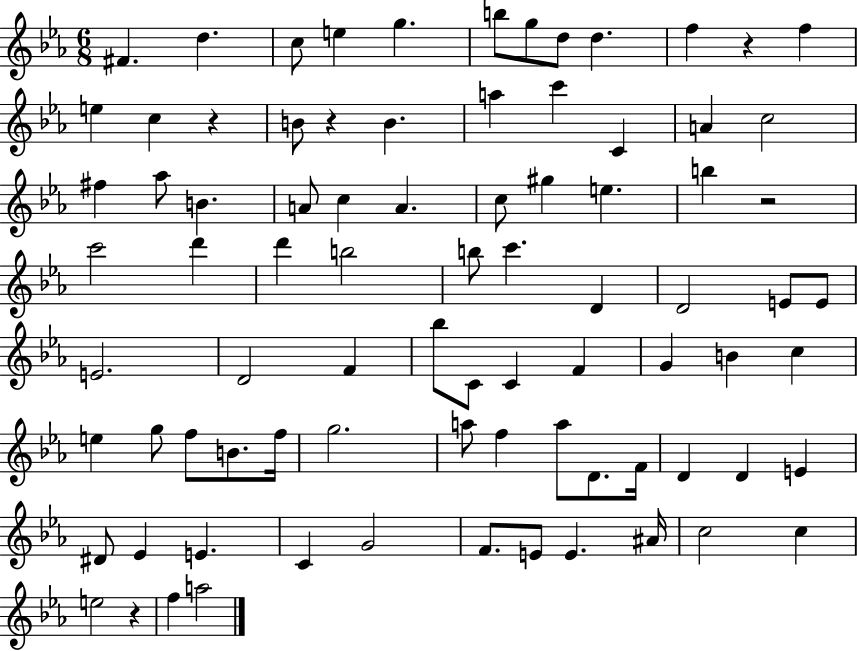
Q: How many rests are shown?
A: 5